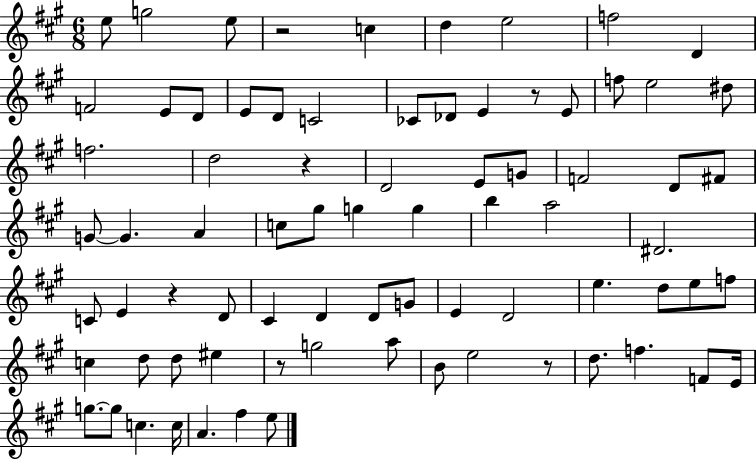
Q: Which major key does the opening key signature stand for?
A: A major